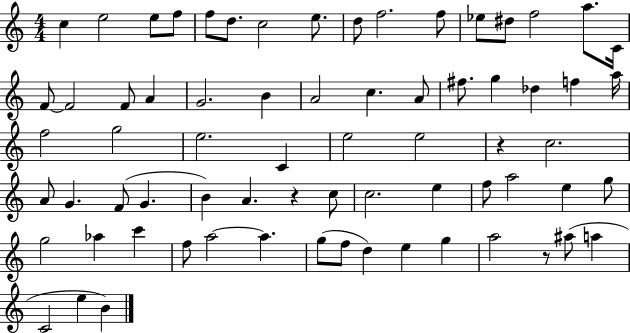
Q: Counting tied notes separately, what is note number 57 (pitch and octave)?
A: G5